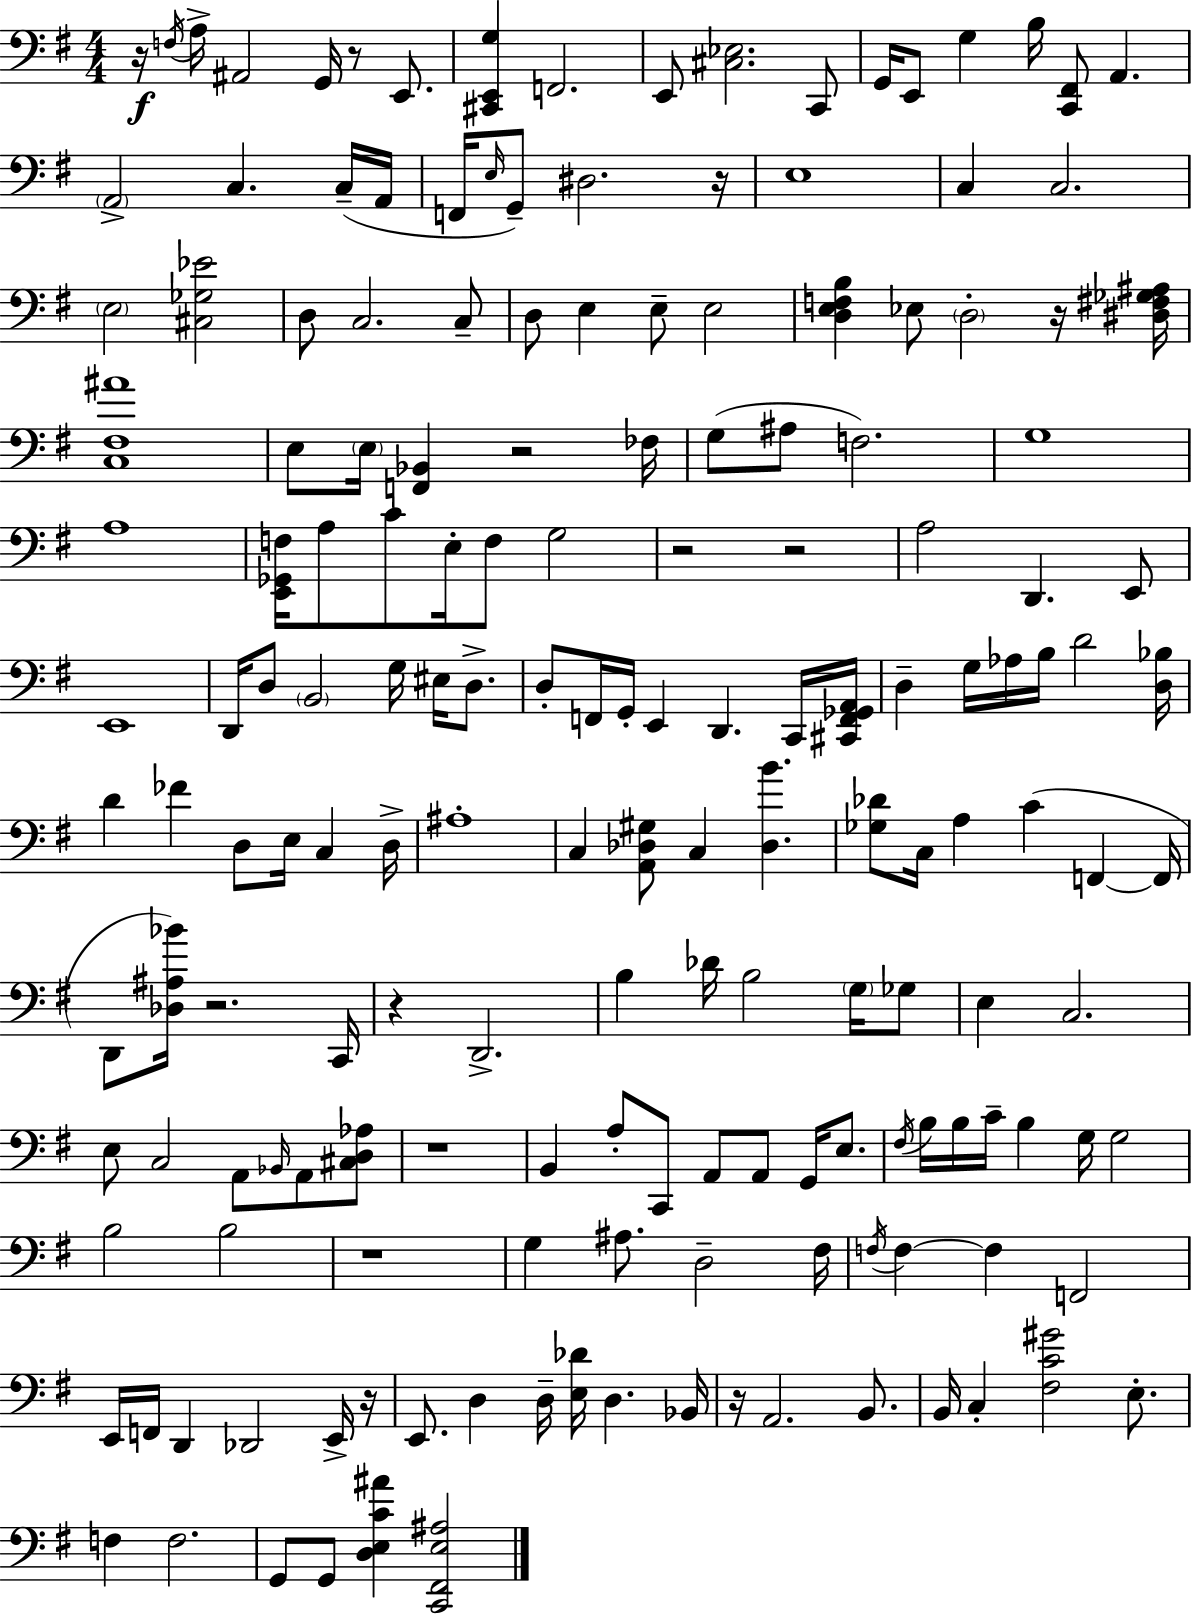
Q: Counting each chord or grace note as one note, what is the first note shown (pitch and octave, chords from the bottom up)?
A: F3